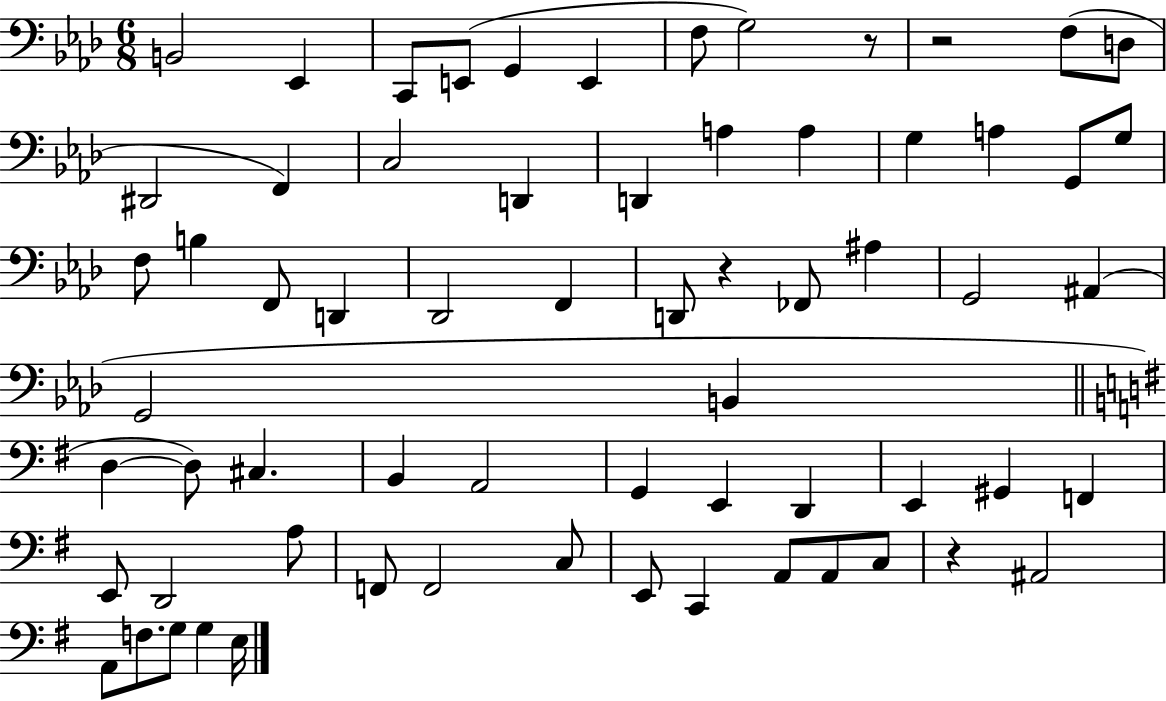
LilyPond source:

{
  \clef bass
  \numericTimeSignature
  \time 6/8
  \key aes \major
  b,2 ees,4 | c,8 e,8( g,4 e,4 | f8 g2) r8 | r2 f8( d8 | \break dis,2 f,4) | c2 d,4 | d,4 a4 a4 | g4 a4 g,8 g8 | \break f8 b4 f,8 d,4 | des,2 f,4 | d,8 r4 fes,8 ais4 | g,2 ais,4( | \break g,2 b,4 | \bar "||" \break \key g \major d4~ d8) cis4. | b,4 a,2 | g,4 e,4 d,4 | e,4 gis,4 f,4 | \break e,8 d,2 a8 | f,8 f,2 c8 | e,8 c,4 a,8 a,8 c8 | r4 ais,2 | \break a,8 f8. g8 g4 e16 | \bar "|."
}